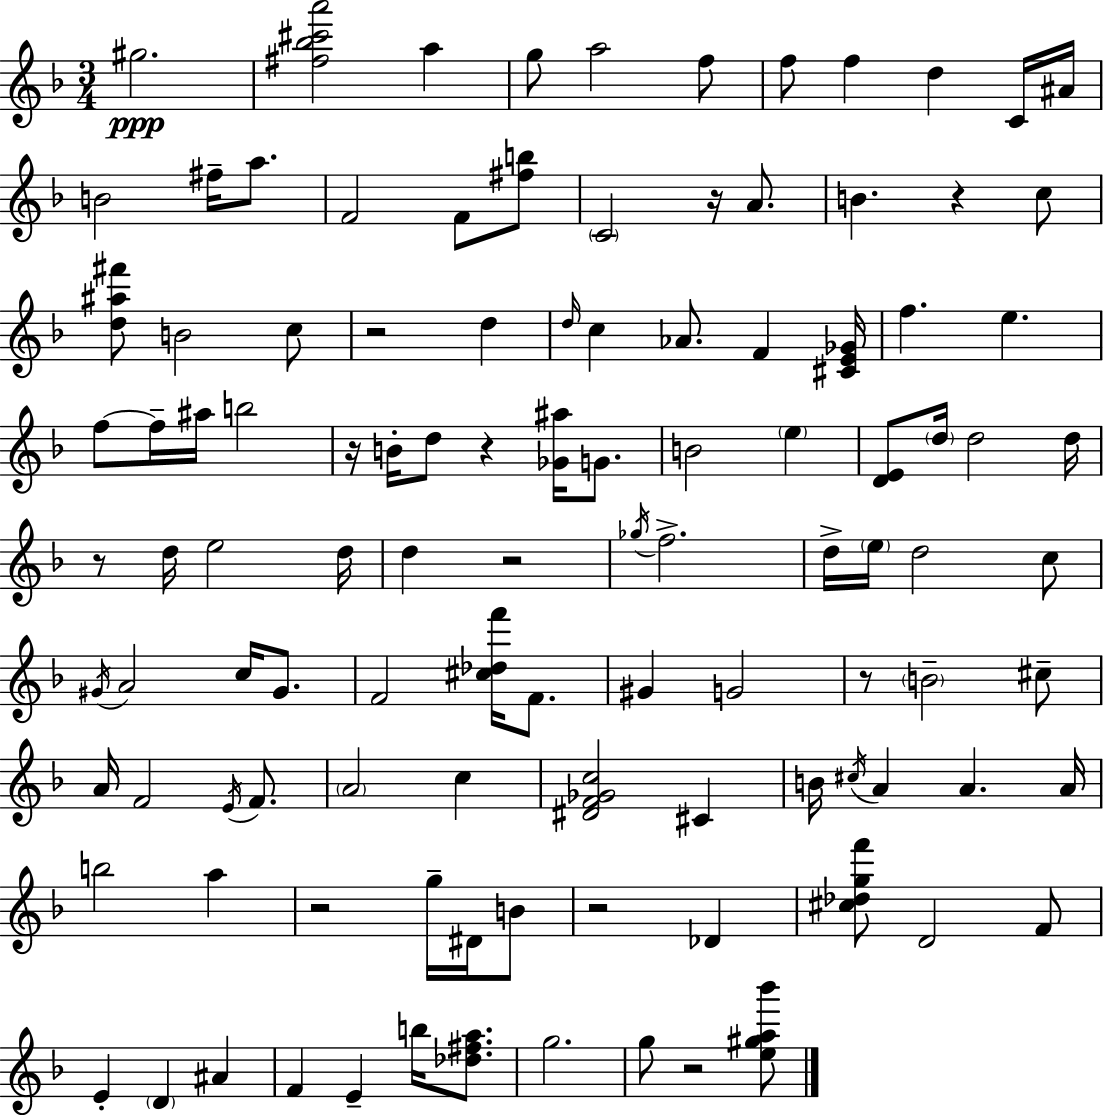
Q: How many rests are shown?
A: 11